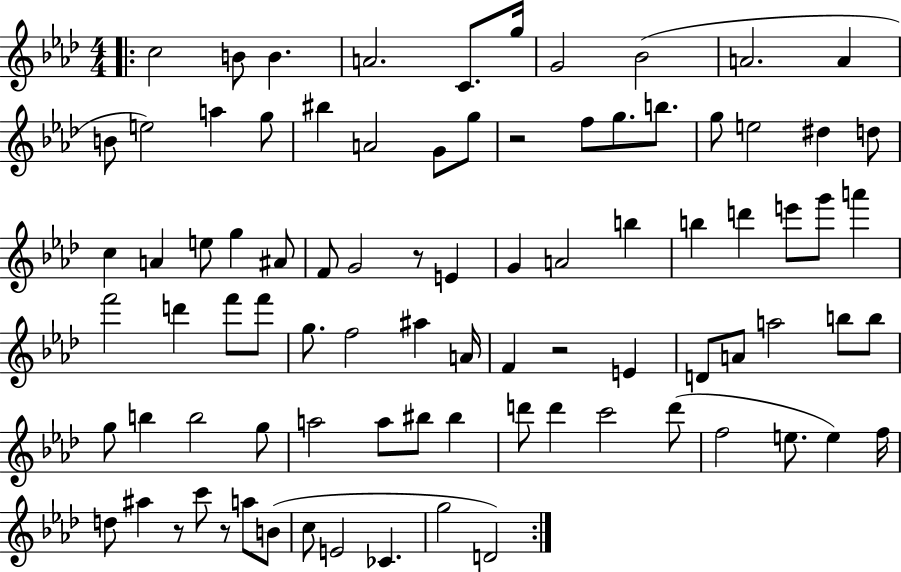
C5/h B4/e B4/q. A4/h. C4/e. G5/s G4/h Bb4/h A4/h. A4/q B4/e E5/h A5/q G5/e B#5/q A4/h G4/e G5/e R/h F5/e G5/e. B5/e. G5/e E5/h D#5/q D5/e C5/q A4/q E5/e G5/q A#4/e F4/e G4/h R/e E4/q G4/q A4/h B5/q B5/q D6/q E6/e G6/e A6/q F6/h D6/q F6/e F6/e G5/e. F5/h A#5/q A4/s F4/q R/h E4/q D4/e A4/e A5/h B5/e B5/e G5/e B5/q B5/h G5/e A5/h A5/e B#5/e B#5/q D6/e D6/q C6/h D6/e F5/h E5/e. E5/q F5/s D5/e A#5/q R/e C6/e R/e A5/e B4/e C5/e E4/h Cb4/q. G5/h D4/h